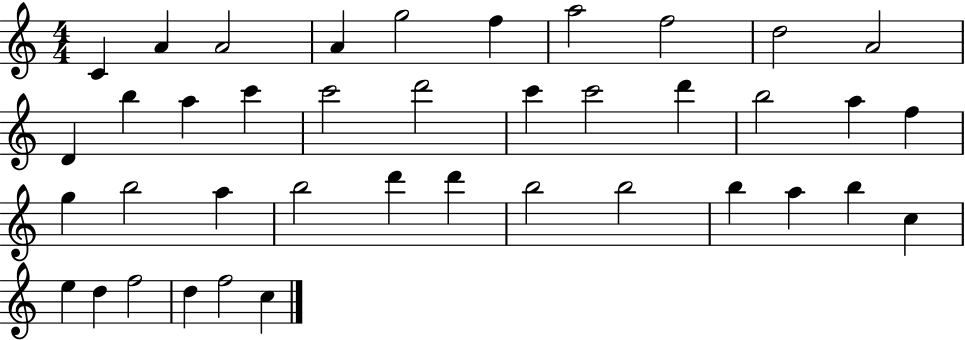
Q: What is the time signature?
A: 4/4